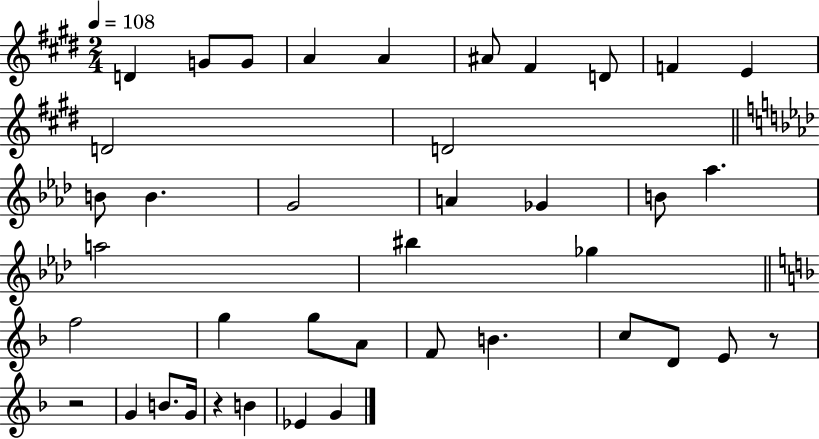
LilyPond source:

{
  \clef treble
  \numericTimeSignature
  \time 2/4
  \key e \major
  \tempo 4 = 108
  d'4 g'8 g'8 | a'4 a'4 | ais'8 fis'4 d'8 | f'4 e'4 | \break d'2 | d'2 | \bar "||" \break \key f \minor b'8 b'4. | g'2 | a'4 ges'4 | b'8 aes''4. | \break a''2 | bis''4 ges''4 | \bar "||" \break \key d \minor f''2 | g''4 g''8 a'8 | f'8 b'4. | c''8 d'8 e'8 r8 | \break r2 | g'4 b'8. g'16 | r4 b'4 | ees'4 g'4 | \break \bar "|."
}